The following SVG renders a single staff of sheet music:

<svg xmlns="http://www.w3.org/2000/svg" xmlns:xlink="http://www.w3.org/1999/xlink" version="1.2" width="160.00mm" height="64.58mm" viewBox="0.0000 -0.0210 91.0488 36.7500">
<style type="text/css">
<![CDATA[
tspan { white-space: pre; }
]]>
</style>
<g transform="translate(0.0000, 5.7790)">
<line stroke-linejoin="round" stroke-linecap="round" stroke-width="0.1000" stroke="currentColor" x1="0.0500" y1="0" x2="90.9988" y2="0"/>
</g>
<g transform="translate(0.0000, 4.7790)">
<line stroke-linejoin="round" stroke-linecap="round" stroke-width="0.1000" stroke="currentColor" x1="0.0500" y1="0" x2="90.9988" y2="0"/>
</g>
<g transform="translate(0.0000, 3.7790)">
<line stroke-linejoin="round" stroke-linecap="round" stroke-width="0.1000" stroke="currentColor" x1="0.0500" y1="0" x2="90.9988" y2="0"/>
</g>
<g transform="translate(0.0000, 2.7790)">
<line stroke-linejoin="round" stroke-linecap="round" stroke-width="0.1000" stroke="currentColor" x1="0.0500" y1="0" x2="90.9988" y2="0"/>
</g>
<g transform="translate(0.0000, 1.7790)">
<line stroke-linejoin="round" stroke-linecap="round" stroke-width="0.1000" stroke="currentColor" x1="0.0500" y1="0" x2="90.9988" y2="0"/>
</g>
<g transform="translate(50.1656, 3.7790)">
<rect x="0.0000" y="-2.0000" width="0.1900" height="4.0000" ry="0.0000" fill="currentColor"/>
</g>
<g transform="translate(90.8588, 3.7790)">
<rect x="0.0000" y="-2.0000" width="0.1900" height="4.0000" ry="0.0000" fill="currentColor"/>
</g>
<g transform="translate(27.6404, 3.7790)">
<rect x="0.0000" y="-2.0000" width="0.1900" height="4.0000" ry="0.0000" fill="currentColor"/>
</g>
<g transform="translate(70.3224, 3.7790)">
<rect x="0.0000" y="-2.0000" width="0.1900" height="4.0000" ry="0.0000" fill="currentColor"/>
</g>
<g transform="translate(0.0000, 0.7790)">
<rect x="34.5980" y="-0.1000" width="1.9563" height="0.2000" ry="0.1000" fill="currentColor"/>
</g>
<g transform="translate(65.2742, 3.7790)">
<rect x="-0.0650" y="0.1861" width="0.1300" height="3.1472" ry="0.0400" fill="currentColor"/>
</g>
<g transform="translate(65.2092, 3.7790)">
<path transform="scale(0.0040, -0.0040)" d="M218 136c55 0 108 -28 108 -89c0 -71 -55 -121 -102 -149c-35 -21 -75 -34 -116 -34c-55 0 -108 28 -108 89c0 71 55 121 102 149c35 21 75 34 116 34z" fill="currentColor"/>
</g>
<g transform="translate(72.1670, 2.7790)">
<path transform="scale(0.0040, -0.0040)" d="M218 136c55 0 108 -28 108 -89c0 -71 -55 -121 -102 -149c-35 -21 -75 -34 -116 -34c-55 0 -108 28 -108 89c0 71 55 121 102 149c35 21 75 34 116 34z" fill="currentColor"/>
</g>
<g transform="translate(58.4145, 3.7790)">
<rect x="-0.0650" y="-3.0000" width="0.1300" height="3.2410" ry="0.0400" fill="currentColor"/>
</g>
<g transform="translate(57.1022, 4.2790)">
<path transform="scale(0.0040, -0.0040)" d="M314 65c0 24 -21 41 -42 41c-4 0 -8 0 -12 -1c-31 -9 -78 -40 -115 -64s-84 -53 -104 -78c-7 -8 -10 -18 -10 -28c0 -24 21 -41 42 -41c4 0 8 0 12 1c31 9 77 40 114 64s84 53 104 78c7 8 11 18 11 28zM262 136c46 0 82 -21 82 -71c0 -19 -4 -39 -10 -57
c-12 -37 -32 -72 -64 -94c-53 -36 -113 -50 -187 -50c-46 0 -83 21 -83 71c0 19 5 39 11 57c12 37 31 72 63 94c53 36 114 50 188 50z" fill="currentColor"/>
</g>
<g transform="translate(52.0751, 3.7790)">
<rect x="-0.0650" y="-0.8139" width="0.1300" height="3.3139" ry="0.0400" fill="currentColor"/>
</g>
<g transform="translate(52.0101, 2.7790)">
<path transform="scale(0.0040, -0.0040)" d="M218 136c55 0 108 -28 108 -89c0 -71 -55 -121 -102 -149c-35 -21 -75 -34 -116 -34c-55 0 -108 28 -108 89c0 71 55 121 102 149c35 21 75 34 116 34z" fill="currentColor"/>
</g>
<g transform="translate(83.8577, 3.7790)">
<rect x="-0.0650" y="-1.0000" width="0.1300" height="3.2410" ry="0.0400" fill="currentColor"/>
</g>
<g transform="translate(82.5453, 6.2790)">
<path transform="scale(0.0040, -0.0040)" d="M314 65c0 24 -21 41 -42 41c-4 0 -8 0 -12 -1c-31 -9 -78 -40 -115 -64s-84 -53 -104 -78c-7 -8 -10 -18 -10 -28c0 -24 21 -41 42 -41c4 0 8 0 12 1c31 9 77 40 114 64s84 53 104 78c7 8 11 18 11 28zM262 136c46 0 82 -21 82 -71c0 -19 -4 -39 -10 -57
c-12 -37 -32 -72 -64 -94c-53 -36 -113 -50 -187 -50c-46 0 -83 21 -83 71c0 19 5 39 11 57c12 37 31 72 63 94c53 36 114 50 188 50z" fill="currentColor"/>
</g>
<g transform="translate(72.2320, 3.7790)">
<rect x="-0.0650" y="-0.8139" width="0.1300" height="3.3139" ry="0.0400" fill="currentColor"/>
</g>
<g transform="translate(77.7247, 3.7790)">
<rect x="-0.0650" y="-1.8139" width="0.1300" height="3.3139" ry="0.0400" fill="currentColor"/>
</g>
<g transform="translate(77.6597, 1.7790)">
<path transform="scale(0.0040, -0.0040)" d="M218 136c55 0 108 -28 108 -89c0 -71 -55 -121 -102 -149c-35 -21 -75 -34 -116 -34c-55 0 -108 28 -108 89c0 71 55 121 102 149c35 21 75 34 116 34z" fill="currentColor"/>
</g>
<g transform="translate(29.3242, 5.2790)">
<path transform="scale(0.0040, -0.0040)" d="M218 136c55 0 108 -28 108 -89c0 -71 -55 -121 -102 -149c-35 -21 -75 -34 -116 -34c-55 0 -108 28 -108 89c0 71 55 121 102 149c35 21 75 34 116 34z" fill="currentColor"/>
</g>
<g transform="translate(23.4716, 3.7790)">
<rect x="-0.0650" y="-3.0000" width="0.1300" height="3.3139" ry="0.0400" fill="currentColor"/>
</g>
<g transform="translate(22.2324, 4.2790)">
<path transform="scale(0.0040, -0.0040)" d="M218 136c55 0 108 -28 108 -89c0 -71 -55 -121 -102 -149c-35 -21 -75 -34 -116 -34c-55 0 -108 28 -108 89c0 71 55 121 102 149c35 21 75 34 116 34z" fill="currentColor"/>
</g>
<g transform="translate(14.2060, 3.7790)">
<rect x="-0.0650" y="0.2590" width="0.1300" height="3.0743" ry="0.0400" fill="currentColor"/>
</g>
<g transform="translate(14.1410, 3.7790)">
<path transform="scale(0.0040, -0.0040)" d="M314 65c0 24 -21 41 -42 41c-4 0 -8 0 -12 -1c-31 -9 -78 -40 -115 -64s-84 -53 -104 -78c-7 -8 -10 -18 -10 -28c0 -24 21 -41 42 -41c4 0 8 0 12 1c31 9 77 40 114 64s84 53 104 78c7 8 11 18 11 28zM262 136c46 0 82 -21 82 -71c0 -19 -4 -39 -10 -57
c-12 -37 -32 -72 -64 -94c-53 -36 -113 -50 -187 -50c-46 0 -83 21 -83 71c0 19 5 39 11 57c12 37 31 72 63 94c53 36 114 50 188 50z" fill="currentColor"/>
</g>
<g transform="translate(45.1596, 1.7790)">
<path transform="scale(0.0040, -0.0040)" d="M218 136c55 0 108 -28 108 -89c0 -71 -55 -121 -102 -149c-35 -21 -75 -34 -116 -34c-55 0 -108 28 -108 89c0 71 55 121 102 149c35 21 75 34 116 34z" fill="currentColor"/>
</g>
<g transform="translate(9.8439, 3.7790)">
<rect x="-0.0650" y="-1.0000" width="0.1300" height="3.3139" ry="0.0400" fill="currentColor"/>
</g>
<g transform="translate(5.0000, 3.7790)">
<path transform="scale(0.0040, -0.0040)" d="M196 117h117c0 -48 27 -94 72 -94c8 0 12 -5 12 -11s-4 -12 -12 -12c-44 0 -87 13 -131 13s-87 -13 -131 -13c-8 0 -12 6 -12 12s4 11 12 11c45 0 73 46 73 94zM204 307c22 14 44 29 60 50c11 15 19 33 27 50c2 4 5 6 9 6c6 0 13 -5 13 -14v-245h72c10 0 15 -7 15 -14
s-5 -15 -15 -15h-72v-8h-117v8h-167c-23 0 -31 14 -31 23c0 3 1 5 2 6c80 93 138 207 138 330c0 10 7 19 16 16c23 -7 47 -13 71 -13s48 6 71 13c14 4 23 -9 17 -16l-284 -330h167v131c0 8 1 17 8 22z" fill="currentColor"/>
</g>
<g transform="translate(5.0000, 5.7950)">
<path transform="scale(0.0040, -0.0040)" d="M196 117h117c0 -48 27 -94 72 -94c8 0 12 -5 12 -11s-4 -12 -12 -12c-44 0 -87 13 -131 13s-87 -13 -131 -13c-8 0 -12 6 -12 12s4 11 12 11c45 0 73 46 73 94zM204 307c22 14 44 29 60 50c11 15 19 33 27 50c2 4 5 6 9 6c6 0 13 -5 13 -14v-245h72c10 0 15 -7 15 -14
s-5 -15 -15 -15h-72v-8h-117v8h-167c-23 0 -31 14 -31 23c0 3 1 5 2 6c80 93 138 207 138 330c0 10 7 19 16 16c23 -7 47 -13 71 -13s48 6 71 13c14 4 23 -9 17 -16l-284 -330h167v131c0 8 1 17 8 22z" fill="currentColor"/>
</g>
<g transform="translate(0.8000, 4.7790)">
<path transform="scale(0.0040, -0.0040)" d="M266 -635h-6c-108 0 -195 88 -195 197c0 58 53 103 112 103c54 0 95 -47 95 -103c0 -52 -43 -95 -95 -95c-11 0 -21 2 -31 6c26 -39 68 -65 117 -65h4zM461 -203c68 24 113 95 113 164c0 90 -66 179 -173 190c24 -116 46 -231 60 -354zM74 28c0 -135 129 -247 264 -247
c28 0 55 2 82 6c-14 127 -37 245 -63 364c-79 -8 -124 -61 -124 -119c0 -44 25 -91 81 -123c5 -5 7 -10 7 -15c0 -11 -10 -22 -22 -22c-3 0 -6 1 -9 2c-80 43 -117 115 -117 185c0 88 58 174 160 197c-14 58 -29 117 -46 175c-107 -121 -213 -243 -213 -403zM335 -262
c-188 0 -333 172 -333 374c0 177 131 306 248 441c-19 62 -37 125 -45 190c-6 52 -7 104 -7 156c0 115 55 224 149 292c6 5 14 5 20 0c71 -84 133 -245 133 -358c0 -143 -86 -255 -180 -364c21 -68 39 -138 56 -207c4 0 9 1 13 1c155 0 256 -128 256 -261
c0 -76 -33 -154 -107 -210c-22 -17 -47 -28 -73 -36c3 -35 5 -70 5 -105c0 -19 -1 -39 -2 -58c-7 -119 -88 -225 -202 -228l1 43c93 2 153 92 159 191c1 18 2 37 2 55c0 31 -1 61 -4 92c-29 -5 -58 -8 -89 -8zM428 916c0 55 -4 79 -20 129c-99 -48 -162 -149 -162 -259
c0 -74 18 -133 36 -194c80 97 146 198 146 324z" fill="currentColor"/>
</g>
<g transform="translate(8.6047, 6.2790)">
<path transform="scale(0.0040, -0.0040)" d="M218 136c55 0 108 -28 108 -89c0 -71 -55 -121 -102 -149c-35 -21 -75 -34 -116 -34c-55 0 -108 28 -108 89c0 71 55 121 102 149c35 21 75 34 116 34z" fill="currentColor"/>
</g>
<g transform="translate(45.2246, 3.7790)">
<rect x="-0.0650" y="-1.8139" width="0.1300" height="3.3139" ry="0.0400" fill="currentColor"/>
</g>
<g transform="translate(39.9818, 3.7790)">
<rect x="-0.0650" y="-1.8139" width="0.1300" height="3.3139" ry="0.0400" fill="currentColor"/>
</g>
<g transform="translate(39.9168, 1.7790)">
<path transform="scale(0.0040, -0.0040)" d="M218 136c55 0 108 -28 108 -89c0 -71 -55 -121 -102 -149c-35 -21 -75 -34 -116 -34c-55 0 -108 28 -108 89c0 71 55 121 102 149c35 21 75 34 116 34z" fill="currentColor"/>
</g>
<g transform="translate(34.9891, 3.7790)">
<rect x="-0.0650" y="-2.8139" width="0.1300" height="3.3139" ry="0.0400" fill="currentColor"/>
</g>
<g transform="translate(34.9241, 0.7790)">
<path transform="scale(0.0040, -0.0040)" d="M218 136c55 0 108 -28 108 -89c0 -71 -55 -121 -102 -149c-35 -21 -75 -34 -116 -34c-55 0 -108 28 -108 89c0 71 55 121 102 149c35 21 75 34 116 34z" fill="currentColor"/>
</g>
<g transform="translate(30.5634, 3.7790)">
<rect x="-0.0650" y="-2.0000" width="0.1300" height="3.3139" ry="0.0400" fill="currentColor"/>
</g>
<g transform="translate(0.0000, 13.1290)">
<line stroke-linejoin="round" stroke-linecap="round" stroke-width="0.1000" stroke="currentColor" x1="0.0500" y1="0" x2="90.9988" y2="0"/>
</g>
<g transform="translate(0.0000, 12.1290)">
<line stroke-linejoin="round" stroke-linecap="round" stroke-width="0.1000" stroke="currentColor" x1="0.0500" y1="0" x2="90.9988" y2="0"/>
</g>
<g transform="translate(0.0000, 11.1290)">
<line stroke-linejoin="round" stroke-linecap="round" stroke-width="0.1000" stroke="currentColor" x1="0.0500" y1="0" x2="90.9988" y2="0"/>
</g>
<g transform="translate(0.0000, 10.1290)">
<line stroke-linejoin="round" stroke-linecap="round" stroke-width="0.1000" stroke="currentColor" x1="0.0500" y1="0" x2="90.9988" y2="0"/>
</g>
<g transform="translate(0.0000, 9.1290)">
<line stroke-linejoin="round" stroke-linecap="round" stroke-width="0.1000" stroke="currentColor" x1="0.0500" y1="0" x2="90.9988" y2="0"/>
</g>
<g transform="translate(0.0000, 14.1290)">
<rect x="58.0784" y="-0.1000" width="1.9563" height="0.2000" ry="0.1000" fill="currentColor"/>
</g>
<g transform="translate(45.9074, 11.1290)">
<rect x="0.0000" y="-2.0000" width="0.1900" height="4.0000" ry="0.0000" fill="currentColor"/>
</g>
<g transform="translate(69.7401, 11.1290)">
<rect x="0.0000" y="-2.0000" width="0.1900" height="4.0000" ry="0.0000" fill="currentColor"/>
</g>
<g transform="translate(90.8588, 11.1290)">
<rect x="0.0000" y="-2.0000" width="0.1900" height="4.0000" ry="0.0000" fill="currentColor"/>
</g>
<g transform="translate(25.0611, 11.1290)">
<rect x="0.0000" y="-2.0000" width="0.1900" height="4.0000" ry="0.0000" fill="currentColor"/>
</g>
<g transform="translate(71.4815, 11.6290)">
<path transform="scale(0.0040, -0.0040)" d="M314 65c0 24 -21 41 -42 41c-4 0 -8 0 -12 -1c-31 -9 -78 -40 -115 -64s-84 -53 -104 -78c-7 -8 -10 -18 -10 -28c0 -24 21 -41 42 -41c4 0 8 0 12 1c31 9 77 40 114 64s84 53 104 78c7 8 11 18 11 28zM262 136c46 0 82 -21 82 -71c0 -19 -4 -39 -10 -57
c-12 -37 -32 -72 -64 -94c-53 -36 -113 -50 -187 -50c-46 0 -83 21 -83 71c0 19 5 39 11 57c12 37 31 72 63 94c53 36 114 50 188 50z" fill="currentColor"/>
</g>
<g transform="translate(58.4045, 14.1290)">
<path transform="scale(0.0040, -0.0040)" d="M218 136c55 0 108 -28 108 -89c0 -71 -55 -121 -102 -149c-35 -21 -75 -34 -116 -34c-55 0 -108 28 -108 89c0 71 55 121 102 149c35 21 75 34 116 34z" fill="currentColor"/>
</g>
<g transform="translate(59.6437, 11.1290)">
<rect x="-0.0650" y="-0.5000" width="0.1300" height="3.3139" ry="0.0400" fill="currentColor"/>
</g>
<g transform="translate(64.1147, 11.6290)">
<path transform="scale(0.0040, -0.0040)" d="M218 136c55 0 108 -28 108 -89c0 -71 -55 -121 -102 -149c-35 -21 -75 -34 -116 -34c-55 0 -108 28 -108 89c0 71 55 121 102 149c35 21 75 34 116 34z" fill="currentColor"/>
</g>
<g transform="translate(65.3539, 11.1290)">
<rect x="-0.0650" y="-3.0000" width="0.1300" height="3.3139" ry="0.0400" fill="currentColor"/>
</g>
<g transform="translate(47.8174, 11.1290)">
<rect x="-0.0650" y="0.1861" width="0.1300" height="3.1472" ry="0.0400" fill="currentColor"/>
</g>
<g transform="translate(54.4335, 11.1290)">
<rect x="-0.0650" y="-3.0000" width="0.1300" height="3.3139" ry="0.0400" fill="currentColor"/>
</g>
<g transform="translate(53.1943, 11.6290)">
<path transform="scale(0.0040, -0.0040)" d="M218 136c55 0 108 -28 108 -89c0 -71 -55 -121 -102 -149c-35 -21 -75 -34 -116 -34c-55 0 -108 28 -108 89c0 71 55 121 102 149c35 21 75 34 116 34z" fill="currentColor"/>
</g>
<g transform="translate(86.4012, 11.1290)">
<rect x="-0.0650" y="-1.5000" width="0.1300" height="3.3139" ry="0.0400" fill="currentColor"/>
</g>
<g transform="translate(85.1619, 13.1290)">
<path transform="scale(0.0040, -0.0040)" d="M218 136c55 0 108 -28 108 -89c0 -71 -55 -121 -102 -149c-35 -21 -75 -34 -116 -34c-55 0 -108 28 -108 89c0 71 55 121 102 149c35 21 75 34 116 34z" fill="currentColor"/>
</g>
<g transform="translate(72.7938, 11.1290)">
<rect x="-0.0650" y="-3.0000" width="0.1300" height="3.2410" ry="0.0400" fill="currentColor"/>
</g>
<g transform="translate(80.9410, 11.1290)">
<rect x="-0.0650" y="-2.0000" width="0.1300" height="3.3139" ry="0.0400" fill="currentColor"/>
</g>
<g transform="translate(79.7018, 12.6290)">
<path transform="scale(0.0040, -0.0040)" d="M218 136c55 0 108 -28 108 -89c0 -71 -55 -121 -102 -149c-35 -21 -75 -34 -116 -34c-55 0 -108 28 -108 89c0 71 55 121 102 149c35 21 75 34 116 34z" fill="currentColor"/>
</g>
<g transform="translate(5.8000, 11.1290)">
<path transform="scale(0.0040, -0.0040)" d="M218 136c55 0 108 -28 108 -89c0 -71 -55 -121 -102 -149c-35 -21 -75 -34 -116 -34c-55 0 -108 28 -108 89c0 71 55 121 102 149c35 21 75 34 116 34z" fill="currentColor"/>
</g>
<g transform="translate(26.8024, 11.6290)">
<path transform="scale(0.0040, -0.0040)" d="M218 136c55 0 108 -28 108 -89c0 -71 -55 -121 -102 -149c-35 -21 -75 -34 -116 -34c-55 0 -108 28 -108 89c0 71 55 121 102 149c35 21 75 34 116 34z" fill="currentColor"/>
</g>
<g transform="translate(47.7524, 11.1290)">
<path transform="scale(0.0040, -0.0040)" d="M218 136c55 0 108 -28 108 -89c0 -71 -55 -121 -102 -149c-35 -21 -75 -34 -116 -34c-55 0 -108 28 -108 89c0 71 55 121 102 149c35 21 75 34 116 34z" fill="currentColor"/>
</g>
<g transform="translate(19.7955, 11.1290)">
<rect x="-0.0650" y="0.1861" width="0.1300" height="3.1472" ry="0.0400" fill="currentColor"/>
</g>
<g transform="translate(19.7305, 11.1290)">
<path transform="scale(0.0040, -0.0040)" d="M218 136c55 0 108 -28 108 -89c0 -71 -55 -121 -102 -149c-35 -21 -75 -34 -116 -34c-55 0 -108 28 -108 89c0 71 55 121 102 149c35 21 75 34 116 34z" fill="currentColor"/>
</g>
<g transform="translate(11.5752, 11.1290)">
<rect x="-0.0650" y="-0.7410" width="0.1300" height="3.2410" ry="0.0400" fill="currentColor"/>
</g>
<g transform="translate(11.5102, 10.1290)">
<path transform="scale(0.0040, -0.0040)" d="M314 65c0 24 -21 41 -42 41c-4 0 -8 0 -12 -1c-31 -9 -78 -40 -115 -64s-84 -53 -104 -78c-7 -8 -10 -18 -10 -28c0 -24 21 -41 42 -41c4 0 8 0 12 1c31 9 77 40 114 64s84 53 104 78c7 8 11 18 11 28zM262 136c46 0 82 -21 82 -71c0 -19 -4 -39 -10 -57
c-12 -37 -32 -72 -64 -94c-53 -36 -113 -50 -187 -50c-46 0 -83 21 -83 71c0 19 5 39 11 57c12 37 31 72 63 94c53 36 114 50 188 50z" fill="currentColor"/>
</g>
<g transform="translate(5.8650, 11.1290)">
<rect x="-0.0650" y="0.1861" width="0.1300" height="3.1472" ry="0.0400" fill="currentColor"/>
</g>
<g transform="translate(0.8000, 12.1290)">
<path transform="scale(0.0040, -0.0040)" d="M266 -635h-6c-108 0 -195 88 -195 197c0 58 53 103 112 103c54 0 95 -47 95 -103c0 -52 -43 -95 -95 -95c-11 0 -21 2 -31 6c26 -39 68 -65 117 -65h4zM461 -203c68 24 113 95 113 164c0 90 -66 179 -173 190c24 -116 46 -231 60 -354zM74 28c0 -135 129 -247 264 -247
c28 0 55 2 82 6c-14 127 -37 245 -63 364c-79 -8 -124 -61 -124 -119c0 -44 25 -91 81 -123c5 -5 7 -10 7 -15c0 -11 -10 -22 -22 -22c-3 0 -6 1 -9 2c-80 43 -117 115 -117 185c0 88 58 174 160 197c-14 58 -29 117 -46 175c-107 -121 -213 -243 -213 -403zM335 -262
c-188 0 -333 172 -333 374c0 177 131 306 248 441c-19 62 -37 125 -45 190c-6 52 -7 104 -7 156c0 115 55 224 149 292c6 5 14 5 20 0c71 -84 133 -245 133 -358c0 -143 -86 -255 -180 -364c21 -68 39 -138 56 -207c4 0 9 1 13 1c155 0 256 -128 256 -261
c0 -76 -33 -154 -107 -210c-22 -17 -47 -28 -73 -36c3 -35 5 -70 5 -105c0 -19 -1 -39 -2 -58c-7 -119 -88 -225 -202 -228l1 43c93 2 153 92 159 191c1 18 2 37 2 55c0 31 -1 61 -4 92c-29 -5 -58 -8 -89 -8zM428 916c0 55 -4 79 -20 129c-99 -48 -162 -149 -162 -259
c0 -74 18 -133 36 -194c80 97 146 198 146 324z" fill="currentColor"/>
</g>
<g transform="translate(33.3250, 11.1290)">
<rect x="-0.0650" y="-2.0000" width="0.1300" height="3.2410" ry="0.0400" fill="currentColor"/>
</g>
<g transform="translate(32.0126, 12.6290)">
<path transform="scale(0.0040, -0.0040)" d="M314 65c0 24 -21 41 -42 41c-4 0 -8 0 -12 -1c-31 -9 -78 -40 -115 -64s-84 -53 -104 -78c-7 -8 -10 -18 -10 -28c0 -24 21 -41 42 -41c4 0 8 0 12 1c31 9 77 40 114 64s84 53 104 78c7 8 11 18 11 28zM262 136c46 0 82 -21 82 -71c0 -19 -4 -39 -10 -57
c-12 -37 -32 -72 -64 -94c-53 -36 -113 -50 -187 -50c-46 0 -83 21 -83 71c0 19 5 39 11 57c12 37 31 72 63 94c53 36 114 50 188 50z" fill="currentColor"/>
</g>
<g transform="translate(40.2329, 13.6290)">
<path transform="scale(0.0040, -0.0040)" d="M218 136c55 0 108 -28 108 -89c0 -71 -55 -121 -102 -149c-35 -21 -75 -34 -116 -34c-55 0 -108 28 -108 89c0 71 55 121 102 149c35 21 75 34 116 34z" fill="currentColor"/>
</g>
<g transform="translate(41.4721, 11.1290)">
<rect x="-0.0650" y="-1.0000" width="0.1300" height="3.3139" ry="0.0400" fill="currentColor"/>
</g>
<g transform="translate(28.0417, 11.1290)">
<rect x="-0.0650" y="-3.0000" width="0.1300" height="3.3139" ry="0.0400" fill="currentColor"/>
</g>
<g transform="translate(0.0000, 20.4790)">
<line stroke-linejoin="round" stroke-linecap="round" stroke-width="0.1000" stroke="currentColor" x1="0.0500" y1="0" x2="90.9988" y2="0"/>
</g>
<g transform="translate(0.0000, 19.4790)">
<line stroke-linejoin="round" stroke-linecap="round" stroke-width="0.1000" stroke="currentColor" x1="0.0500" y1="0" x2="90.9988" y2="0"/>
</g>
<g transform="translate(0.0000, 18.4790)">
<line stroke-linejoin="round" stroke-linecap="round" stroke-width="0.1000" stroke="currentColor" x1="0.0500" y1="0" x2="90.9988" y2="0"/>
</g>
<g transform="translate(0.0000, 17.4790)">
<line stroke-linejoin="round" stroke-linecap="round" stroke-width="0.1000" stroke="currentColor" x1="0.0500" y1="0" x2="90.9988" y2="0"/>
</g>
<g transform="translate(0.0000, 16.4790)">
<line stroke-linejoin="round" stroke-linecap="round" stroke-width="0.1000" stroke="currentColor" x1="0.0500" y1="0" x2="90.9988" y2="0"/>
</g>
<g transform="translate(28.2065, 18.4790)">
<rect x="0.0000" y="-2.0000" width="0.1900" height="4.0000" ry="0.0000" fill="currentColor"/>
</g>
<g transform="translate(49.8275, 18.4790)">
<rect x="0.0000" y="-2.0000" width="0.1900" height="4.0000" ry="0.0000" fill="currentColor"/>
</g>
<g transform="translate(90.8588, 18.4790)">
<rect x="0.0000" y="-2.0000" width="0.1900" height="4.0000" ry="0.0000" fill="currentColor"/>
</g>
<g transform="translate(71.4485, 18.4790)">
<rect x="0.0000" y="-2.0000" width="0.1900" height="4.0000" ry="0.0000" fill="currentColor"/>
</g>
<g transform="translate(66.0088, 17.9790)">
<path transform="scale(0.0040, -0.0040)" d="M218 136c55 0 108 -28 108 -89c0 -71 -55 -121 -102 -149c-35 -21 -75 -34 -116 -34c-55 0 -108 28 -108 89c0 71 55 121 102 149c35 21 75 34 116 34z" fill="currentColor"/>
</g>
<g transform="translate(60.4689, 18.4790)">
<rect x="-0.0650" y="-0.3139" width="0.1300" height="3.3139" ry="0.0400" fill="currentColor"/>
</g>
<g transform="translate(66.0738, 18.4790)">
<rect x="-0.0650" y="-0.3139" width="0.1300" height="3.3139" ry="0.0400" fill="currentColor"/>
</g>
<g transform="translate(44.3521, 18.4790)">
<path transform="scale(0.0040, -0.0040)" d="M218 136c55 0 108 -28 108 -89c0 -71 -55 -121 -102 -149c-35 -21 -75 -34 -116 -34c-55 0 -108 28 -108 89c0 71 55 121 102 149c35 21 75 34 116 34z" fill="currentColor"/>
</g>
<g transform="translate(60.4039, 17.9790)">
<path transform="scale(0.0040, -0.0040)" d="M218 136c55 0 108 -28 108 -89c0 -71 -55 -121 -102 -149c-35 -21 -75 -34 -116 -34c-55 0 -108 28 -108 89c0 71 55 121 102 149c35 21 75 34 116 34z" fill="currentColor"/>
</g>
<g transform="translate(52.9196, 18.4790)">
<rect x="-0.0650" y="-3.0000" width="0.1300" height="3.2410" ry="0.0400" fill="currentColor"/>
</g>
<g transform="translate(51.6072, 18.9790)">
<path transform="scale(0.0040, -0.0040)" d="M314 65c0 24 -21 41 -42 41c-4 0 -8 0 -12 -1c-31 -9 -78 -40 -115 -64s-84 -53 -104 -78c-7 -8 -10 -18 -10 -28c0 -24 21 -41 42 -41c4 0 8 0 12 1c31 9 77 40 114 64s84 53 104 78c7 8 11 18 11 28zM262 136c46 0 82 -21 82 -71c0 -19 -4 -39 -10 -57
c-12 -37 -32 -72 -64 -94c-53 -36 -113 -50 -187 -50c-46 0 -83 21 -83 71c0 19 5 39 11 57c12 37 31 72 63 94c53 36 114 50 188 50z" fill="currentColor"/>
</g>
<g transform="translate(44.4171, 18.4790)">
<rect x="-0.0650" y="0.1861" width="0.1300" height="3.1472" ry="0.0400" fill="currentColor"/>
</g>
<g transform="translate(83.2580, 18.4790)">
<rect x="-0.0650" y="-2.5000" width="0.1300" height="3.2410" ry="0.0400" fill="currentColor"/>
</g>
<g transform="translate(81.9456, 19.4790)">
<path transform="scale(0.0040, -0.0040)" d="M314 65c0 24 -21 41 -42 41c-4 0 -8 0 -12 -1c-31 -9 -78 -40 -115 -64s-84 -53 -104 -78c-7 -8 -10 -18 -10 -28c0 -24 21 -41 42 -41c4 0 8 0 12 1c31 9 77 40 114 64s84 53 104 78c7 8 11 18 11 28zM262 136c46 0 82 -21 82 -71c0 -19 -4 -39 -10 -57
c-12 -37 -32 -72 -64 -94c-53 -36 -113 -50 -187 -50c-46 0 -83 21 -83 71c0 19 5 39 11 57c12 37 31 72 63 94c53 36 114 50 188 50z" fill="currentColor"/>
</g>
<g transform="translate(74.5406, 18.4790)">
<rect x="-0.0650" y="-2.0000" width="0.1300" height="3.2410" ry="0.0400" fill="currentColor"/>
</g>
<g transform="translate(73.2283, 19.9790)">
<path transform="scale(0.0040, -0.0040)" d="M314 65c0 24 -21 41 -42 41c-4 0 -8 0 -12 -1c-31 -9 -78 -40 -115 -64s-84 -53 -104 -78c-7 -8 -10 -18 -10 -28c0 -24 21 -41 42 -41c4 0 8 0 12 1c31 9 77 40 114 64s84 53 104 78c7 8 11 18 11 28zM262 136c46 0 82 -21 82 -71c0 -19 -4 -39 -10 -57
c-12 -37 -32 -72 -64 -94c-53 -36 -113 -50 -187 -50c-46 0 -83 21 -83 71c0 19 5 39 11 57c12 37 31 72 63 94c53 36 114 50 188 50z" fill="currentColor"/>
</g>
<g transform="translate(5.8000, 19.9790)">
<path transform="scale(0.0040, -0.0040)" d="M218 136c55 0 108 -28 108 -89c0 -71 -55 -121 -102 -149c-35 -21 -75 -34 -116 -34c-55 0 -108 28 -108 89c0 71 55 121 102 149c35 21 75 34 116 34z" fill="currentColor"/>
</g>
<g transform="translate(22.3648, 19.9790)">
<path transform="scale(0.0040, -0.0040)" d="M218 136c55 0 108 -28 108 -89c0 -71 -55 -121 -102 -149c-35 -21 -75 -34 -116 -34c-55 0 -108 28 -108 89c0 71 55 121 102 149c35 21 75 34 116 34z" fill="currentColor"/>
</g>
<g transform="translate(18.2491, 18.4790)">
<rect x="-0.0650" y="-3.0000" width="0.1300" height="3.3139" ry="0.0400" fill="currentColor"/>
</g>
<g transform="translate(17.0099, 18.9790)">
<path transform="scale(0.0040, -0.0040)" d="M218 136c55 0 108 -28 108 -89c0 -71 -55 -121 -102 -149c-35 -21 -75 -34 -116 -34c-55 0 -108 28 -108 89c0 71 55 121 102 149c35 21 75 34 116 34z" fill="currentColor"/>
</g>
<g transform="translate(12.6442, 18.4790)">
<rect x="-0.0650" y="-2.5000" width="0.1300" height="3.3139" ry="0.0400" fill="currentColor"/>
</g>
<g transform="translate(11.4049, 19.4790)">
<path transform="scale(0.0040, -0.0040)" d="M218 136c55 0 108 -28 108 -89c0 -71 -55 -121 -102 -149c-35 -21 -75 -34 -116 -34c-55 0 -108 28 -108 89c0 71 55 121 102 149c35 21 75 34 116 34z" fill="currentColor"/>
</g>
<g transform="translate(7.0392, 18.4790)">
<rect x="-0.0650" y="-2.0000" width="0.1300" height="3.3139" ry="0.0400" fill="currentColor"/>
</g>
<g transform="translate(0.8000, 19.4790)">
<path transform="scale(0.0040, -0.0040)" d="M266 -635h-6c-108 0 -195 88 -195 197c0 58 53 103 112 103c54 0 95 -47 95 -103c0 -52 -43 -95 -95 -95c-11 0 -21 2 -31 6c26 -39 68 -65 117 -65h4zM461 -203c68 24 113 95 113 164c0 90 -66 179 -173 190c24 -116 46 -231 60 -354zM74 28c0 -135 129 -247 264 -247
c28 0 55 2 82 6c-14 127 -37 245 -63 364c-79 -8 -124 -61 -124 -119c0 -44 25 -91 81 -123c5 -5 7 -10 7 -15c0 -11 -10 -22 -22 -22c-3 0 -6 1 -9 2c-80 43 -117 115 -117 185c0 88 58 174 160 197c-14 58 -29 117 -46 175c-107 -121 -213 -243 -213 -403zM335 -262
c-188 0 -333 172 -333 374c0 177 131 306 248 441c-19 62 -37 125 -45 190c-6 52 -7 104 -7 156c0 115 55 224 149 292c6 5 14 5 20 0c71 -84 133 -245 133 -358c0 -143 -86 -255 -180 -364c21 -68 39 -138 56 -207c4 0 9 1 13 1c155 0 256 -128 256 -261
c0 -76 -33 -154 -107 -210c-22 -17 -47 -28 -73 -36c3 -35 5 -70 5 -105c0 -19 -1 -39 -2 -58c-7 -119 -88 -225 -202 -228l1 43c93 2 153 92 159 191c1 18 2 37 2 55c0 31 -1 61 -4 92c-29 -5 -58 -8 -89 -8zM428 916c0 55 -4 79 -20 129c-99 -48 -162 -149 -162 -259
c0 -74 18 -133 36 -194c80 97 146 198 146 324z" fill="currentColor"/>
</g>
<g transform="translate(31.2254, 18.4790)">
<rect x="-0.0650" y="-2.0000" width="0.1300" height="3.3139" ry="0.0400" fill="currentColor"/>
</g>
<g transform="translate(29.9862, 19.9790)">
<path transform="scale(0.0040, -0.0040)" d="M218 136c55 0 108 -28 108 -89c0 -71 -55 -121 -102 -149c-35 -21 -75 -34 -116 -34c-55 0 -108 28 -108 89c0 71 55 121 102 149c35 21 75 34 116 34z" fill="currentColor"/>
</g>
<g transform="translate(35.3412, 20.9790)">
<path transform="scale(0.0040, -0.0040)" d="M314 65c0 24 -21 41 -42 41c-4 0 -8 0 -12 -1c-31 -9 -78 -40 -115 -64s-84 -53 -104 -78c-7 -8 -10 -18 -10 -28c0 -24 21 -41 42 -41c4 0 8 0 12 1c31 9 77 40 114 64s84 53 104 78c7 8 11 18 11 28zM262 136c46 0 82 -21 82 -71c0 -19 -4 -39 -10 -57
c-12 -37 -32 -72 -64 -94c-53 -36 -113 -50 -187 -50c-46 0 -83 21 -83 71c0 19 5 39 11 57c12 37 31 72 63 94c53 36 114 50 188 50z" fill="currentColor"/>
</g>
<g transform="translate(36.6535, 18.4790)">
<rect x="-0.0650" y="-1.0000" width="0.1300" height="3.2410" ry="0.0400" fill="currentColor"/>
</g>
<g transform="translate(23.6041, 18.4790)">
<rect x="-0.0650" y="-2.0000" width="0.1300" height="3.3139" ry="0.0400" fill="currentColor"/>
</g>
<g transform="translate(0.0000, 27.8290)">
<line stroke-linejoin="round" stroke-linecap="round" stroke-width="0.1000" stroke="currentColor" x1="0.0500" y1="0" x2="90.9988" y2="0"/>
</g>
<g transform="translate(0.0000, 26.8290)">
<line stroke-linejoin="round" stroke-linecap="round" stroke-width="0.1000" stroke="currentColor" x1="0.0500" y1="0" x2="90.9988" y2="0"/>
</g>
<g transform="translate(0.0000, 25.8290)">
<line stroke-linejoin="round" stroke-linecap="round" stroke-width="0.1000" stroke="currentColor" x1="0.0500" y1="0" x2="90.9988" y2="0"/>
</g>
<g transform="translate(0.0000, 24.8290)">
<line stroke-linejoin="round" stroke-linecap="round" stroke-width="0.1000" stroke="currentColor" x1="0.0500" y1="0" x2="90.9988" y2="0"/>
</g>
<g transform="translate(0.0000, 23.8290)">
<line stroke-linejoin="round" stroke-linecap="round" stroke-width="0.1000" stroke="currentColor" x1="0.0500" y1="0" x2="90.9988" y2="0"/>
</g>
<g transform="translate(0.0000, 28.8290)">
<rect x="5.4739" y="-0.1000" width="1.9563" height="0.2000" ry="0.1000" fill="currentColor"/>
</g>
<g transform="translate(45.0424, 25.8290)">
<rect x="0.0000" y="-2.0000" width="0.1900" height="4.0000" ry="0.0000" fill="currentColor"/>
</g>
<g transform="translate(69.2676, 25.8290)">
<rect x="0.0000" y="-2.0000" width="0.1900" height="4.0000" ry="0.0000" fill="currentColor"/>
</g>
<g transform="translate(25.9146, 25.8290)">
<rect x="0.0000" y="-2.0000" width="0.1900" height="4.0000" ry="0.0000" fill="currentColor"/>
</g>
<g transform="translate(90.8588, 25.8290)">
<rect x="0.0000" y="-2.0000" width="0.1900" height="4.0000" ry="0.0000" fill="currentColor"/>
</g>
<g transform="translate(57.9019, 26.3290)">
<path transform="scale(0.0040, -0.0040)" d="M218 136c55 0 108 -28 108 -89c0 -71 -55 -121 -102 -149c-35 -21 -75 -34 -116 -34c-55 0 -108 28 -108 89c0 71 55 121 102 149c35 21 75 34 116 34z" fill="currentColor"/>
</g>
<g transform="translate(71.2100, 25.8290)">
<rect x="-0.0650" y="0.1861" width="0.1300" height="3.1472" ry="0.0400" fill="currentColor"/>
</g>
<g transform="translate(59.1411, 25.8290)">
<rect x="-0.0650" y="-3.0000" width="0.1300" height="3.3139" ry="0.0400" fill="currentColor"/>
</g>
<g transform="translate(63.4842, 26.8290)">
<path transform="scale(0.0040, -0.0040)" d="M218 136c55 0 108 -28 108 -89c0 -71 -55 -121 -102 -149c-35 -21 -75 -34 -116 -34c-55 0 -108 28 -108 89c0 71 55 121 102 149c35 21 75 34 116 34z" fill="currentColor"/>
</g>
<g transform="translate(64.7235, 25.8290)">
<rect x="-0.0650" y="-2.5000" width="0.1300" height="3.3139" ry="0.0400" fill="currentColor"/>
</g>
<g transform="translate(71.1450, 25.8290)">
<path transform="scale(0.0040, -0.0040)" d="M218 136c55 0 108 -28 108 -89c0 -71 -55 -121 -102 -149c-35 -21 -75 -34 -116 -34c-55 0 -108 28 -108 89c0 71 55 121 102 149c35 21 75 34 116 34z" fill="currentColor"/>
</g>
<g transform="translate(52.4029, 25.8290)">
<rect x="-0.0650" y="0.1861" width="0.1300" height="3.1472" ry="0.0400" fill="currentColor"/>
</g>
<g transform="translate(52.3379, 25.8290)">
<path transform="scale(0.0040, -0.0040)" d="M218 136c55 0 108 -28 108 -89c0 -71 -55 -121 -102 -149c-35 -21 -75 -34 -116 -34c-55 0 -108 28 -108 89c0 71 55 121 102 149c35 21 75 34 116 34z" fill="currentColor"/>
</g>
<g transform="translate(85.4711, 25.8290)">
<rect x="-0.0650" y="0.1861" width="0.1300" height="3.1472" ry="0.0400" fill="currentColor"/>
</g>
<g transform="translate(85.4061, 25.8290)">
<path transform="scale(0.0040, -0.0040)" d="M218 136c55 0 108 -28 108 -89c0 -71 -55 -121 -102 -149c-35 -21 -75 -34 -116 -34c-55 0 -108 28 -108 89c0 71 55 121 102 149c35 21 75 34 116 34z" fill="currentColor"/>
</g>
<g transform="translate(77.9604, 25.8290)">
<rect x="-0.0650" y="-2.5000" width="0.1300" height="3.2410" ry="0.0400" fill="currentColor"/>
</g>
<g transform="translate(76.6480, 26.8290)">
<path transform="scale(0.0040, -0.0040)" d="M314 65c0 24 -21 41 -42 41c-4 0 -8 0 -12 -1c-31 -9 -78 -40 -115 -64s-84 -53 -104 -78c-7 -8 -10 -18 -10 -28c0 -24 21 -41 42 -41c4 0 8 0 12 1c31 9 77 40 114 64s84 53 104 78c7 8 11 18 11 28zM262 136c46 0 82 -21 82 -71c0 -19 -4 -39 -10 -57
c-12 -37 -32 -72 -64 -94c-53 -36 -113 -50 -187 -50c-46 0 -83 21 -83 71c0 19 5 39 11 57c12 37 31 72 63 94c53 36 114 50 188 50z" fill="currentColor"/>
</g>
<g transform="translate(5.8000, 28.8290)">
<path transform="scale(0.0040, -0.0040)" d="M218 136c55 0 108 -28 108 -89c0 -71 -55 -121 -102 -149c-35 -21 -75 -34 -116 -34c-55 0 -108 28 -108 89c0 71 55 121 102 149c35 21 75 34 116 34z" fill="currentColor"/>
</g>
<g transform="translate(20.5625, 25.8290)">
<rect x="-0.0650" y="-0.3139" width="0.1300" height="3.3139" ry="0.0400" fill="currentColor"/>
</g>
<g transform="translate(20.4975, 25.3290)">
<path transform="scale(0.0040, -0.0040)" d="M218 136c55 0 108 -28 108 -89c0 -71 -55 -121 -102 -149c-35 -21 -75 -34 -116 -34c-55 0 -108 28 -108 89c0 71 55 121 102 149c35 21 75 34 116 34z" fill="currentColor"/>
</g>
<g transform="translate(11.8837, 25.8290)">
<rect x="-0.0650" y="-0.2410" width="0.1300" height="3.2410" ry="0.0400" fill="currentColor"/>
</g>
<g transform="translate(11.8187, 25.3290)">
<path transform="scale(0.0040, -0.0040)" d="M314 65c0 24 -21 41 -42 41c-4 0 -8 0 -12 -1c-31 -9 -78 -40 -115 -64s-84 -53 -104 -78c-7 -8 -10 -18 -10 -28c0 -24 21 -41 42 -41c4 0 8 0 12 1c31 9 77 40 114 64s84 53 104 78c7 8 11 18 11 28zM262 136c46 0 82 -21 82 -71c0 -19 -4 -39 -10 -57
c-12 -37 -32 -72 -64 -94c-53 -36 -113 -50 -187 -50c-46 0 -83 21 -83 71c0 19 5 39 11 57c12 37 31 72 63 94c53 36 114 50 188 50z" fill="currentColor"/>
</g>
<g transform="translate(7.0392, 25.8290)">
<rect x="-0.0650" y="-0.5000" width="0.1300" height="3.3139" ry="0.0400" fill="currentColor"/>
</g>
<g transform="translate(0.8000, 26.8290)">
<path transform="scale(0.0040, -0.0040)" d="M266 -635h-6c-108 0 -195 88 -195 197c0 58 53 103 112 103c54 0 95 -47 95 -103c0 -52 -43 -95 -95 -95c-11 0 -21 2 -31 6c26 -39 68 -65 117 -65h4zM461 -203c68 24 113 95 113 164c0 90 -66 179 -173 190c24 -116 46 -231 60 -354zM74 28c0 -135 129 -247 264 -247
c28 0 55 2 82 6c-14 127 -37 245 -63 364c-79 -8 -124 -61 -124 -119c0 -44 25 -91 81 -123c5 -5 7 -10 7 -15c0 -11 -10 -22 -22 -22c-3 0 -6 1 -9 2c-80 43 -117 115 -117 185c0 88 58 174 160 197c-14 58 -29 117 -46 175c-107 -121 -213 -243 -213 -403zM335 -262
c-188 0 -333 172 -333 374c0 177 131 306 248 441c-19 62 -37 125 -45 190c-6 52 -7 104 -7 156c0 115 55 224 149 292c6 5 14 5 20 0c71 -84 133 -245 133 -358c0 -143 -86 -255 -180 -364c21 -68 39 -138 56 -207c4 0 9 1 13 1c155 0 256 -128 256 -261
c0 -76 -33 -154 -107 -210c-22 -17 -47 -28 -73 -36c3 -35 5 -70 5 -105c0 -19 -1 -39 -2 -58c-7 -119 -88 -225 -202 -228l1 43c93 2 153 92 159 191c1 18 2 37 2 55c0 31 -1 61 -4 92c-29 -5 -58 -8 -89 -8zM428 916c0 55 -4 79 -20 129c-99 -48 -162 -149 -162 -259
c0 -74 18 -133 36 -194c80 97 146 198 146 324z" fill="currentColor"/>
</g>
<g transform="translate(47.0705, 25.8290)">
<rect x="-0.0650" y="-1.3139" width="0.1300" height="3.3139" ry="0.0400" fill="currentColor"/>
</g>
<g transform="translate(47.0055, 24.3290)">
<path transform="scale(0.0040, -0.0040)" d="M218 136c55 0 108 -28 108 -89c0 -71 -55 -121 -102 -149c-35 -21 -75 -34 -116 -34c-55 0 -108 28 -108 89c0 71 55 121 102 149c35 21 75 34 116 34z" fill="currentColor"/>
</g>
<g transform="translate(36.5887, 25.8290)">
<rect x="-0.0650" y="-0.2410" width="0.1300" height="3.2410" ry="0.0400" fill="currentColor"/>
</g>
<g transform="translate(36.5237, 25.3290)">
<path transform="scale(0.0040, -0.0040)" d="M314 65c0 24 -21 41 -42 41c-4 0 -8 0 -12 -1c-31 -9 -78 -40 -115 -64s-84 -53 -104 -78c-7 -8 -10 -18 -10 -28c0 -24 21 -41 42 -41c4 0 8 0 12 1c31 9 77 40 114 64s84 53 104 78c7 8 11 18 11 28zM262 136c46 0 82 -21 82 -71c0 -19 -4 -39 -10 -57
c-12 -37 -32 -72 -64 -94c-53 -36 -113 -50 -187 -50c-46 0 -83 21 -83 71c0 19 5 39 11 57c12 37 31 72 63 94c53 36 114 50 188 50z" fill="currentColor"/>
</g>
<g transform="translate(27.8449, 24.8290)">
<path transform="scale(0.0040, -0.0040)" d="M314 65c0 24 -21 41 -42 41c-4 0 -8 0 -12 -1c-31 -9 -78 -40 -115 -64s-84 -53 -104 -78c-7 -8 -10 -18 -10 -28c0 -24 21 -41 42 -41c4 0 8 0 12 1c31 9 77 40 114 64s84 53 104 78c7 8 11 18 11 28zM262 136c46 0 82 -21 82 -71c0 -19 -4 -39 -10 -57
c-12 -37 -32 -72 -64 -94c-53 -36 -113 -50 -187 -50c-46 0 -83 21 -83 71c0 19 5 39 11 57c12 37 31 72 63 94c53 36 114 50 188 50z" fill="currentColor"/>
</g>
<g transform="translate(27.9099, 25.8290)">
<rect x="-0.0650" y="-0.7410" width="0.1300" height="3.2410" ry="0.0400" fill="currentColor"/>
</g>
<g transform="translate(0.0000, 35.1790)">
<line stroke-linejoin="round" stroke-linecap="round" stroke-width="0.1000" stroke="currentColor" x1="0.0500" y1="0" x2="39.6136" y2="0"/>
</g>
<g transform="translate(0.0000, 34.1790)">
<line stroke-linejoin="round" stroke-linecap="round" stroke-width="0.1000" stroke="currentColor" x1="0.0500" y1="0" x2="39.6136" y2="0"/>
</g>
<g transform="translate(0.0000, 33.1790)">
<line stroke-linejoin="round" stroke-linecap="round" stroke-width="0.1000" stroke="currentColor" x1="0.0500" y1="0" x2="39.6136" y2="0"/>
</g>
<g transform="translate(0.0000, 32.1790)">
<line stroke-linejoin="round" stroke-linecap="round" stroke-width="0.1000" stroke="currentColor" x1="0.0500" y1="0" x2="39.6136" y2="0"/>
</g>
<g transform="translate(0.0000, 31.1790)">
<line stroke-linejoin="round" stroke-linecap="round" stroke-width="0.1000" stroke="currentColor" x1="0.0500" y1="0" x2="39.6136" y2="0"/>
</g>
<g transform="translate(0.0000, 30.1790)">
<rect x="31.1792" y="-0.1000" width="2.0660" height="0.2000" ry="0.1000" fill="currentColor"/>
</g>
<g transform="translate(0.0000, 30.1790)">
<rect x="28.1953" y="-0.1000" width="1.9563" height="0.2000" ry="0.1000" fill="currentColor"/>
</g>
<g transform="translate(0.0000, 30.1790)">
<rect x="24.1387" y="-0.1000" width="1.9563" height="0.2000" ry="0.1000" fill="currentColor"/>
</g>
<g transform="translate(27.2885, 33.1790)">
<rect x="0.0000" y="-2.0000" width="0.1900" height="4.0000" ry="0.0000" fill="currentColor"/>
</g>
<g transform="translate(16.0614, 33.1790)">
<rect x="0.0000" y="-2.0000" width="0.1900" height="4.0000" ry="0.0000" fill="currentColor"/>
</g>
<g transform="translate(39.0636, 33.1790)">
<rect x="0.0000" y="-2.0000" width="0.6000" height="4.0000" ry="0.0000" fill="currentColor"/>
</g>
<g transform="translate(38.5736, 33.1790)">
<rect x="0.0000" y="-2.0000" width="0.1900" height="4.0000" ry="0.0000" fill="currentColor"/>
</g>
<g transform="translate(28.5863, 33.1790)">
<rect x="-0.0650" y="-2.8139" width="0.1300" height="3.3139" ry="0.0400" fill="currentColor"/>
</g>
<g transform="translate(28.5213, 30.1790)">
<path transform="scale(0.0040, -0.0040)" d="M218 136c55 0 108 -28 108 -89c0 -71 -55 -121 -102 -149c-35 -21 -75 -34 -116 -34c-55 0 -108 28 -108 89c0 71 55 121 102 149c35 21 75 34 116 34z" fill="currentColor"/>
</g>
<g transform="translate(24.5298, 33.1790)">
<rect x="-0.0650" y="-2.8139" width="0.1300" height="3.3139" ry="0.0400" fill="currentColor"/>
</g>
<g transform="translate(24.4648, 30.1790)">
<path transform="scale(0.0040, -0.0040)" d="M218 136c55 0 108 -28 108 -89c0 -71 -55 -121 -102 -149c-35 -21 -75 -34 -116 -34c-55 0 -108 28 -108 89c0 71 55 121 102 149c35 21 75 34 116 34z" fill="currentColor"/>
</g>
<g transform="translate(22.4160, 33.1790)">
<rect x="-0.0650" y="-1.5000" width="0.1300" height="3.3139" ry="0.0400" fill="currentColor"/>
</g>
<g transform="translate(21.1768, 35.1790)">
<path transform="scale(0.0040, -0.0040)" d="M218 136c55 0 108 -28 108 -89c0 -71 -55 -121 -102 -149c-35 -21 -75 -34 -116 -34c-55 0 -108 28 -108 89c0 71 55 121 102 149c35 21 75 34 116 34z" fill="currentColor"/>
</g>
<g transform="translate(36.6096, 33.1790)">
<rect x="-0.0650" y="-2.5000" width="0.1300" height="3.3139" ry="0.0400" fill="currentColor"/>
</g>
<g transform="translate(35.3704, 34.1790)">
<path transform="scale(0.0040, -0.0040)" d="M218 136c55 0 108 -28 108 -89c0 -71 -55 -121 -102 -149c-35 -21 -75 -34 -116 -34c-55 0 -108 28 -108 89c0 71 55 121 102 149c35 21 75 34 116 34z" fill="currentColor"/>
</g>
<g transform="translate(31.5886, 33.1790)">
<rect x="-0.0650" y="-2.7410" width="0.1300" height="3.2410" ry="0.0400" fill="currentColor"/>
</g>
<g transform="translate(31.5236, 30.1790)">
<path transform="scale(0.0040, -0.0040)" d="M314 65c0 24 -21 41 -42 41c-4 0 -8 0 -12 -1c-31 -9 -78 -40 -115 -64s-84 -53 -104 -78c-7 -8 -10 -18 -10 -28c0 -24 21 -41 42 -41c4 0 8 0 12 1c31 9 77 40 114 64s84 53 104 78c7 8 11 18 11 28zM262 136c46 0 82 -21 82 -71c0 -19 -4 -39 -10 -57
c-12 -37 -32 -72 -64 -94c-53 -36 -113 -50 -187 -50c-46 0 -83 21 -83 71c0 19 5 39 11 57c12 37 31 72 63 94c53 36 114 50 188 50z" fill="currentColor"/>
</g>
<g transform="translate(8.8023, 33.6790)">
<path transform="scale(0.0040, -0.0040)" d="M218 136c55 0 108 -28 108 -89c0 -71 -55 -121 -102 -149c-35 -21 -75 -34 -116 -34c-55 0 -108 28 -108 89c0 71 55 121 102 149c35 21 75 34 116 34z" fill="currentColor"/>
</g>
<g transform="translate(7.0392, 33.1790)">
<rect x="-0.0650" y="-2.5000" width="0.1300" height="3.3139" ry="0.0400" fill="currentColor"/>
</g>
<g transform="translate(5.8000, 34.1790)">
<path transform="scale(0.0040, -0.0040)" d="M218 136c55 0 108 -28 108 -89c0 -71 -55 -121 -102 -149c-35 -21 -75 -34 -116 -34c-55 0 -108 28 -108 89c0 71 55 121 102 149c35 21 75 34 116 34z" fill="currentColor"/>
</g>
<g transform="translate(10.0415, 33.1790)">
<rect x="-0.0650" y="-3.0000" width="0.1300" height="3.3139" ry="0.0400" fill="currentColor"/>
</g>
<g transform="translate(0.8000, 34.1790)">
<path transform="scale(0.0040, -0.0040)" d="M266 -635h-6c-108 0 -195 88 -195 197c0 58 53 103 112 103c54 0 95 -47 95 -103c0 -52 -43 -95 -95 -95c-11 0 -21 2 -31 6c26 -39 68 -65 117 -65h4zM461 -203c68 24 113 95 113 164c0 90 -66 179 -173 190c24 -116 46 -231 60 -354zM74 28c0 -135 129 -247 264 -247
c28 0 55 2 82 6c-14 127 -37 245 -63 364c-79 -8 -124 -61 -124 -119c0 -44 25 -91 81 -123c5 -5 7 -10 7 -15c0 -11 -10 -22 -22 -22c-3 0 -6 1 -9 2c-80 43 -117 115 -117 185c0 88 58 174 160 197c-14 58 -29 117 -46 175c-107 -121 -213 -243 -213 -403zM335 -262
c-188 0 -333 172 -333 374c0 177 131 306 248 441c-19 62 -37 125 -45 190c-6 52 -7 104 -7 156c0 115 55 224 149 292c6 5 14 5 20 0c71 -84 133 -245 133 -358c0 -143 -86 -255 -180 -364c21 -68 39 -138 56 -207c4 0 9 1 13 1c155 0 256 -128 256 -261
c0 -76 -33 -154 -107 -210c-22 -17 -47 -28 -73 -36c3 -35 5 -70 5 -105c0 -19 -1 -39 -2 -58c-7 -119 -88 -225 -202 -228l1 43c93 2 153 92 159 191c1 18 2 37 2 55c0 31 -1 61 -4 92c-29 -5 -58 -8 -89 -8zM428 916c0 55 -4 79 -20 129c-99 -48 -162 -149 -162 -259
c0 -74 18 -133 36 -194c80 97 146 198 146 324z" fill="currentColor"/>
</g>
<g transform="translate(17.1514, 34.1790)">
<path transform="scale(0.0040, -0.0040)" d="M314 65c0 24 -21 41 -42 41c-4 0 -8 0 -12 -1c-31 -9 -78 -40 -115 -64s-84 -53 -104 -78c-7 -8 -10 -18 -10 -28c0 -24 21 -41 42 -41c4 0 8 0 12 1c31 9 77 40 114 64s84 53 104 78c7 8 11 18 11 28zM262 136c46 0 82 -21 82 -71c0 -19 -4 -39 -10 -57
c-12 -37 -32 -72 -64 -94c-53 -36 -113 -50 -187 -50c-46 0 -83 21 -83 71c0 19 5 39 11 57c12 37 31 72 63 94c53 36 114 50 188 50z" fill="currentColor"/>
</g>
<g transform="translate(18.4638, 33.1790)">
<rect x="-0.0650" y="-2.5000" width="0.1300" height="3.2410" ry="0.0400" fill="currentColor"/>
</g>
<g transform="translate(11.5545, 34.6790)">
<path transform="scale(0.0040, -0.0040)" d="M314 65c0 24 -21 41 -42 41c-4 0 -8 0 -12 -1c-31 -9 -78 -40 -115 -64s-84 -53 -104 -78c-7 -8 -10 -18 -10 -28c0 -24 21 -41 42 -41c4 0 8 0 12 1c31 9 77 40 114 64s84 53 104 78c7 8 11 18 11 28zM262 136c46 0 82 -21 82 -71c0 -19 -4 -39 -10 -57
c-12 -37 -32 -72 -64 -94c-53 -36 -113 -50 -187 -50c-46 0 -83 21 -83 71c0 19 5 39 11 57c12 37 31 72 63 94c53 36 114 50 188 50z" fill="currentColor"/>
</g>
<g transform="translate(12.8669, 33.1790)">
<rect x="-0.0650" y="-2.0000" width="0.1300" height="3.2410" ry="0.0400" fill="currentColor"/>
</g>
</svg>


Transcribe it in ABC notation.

X:1
T:
M:4/4
L:1/8
K:C
D2 B4 A2 | F2 a2 f2 f2 | d2 A4 B2 | d2 f2 D4 |
B2 d4 B2 | A2 F4 D2 | B2 A2 C2 A2 | A4 F2 E2 |
F2 G2 A2 F2 | F2 D4 B2 | A4 c2 c2 | F4 G4 |
C2 c4 c2 | d4 c4 | e2 B2 A2 G2 | B2 G4 B2 |
G2 A2 F4 | G4 E2 a2 | a2 a4 G2 |]